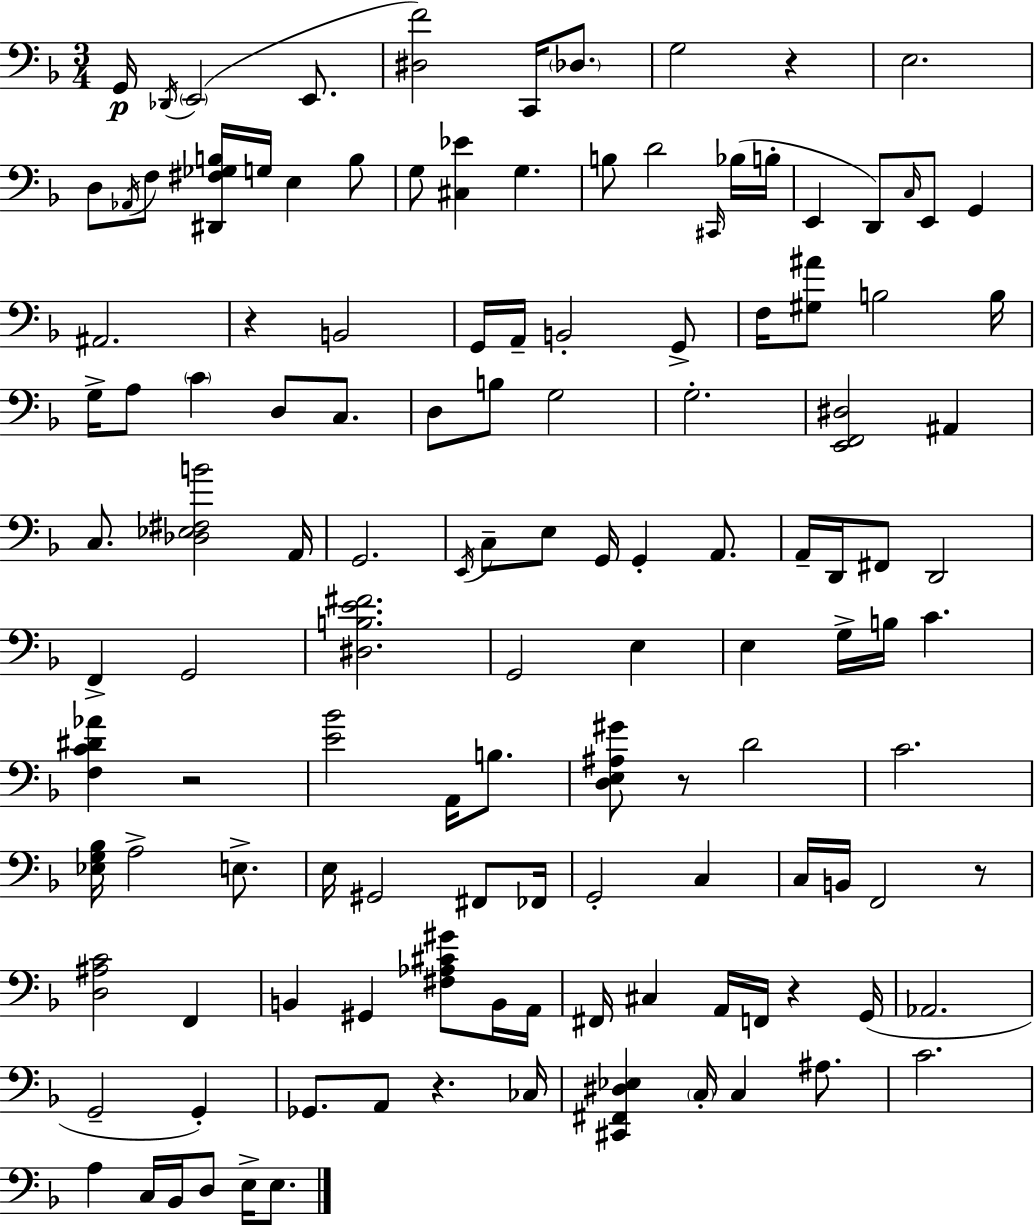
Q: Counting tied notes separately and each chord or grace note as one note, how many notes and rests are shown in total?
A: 128